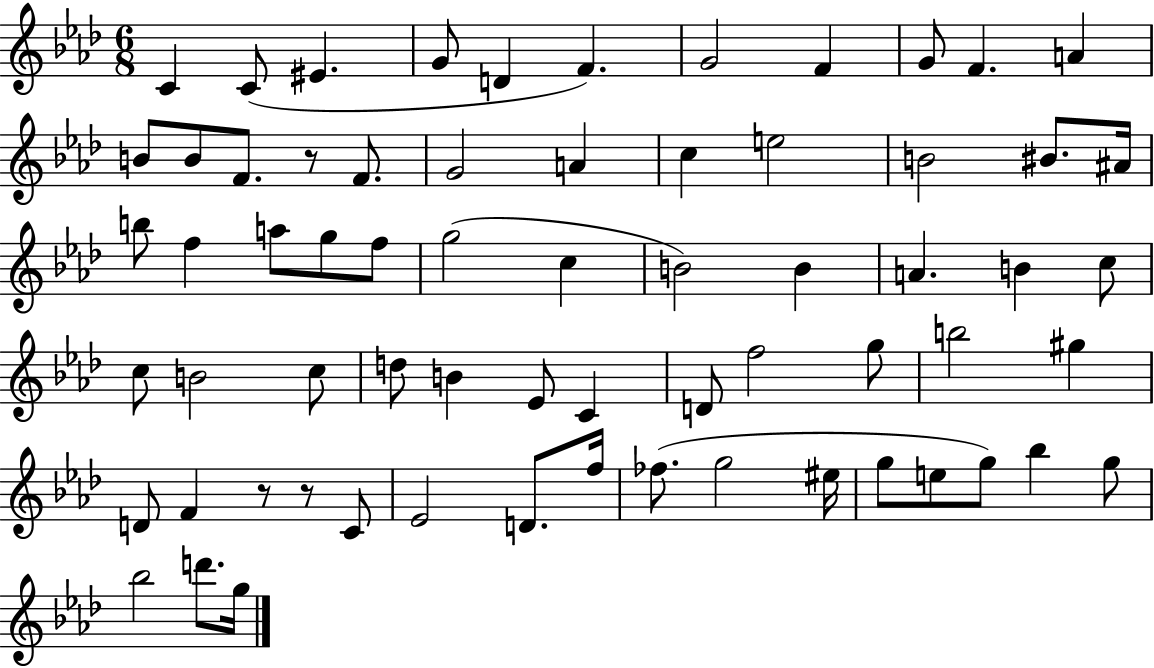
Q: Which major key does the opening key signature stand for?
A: Ab major